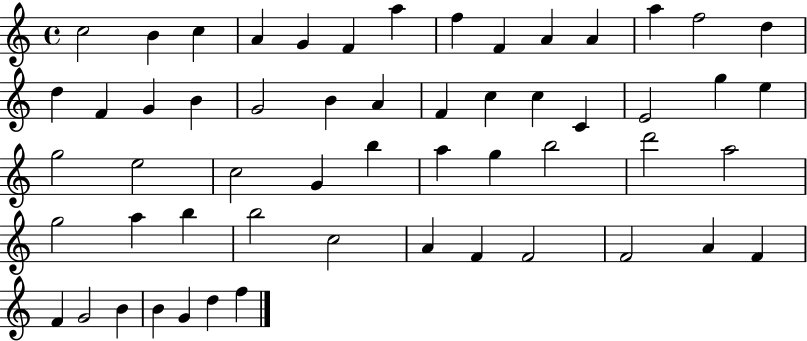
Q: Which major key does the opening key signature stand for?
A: C major